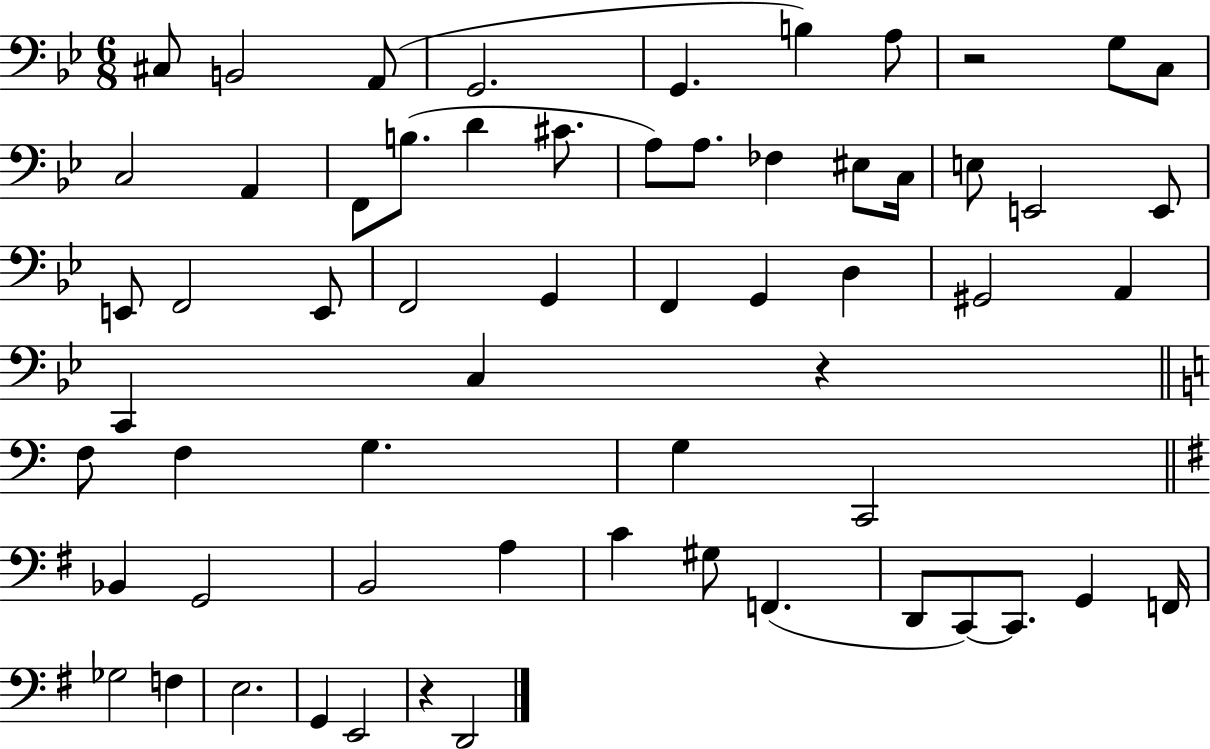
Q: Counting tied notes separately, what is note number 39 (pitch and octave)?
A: G3